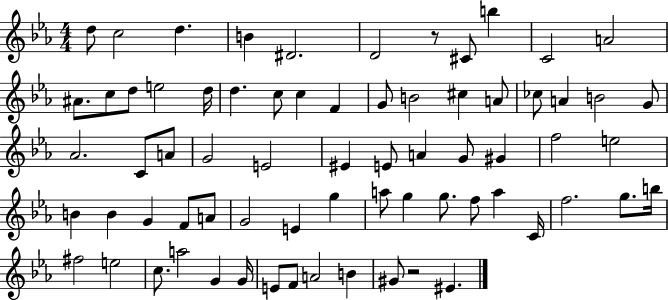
D5/e C5/h D5/q. B4/q D#4/h. D4/h R/e C#4/e B5/q C4/h A4/h A#4/e. C5/e D5/e E5/h D5/s D5/q. C5/e C5/q F4/q G4/e B4/h C#5/q A4/e Cb5/e A4/q B4/h G4/e Ab4/h. C4/e A4/e G4/h E4/h E#4/q E4/e A4/q G4/e G#4/q F5/h E5/h B4/q B4/q G4/q F4/e A4/e G4/h E4/q G5/q A5/e G5/q G5/e. F5/e A5/q C4/s F5/h. G5/e. B5/s F#5/h E5/h C5/e. A5/h G4/q G4/s E4/e F4/e A4/h B4/q G#4/e R/h E#4/q.